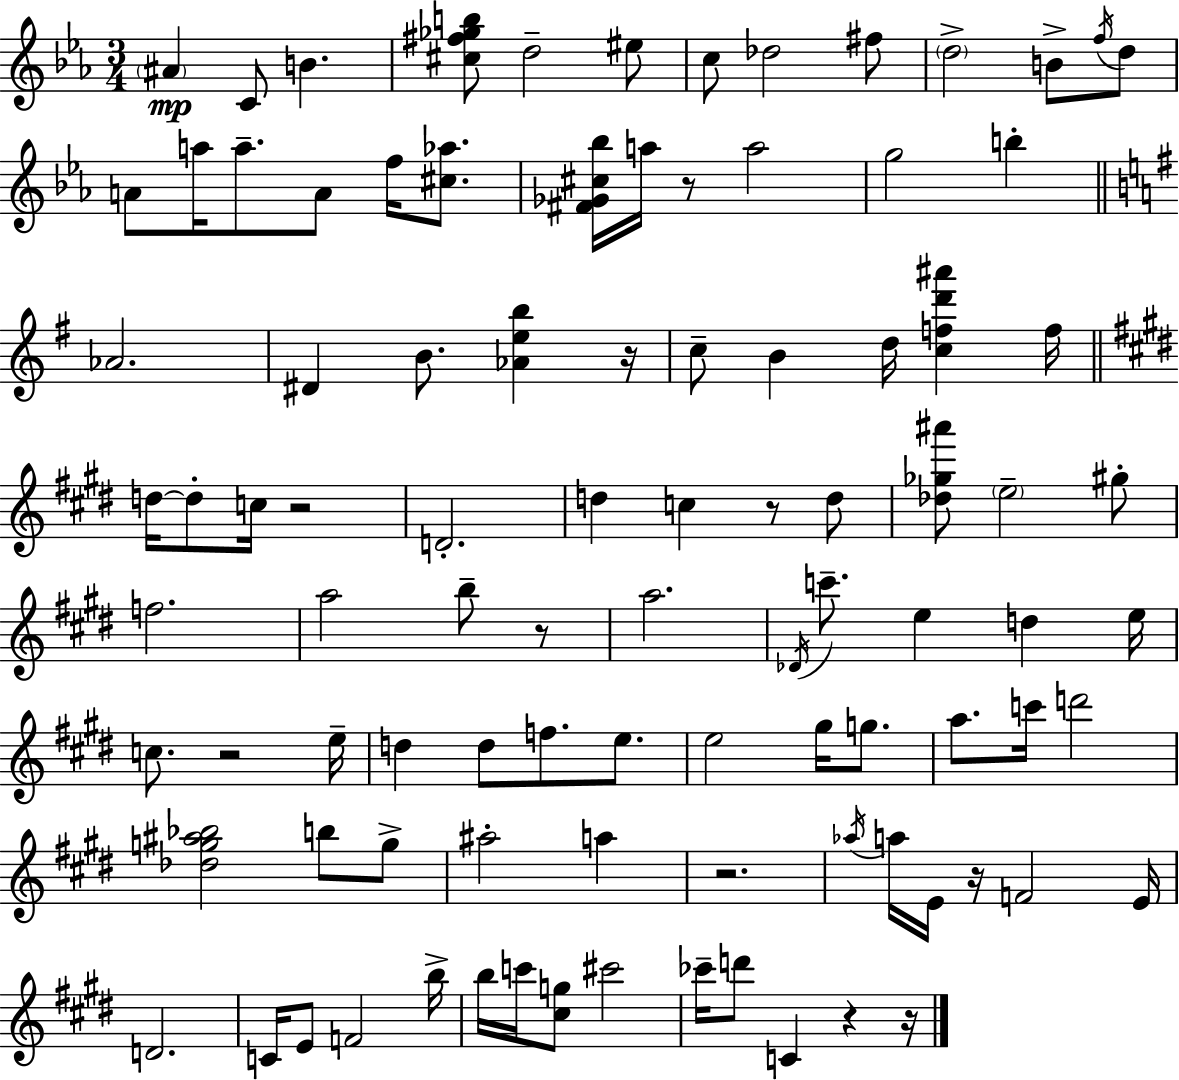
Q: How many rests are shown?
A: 10